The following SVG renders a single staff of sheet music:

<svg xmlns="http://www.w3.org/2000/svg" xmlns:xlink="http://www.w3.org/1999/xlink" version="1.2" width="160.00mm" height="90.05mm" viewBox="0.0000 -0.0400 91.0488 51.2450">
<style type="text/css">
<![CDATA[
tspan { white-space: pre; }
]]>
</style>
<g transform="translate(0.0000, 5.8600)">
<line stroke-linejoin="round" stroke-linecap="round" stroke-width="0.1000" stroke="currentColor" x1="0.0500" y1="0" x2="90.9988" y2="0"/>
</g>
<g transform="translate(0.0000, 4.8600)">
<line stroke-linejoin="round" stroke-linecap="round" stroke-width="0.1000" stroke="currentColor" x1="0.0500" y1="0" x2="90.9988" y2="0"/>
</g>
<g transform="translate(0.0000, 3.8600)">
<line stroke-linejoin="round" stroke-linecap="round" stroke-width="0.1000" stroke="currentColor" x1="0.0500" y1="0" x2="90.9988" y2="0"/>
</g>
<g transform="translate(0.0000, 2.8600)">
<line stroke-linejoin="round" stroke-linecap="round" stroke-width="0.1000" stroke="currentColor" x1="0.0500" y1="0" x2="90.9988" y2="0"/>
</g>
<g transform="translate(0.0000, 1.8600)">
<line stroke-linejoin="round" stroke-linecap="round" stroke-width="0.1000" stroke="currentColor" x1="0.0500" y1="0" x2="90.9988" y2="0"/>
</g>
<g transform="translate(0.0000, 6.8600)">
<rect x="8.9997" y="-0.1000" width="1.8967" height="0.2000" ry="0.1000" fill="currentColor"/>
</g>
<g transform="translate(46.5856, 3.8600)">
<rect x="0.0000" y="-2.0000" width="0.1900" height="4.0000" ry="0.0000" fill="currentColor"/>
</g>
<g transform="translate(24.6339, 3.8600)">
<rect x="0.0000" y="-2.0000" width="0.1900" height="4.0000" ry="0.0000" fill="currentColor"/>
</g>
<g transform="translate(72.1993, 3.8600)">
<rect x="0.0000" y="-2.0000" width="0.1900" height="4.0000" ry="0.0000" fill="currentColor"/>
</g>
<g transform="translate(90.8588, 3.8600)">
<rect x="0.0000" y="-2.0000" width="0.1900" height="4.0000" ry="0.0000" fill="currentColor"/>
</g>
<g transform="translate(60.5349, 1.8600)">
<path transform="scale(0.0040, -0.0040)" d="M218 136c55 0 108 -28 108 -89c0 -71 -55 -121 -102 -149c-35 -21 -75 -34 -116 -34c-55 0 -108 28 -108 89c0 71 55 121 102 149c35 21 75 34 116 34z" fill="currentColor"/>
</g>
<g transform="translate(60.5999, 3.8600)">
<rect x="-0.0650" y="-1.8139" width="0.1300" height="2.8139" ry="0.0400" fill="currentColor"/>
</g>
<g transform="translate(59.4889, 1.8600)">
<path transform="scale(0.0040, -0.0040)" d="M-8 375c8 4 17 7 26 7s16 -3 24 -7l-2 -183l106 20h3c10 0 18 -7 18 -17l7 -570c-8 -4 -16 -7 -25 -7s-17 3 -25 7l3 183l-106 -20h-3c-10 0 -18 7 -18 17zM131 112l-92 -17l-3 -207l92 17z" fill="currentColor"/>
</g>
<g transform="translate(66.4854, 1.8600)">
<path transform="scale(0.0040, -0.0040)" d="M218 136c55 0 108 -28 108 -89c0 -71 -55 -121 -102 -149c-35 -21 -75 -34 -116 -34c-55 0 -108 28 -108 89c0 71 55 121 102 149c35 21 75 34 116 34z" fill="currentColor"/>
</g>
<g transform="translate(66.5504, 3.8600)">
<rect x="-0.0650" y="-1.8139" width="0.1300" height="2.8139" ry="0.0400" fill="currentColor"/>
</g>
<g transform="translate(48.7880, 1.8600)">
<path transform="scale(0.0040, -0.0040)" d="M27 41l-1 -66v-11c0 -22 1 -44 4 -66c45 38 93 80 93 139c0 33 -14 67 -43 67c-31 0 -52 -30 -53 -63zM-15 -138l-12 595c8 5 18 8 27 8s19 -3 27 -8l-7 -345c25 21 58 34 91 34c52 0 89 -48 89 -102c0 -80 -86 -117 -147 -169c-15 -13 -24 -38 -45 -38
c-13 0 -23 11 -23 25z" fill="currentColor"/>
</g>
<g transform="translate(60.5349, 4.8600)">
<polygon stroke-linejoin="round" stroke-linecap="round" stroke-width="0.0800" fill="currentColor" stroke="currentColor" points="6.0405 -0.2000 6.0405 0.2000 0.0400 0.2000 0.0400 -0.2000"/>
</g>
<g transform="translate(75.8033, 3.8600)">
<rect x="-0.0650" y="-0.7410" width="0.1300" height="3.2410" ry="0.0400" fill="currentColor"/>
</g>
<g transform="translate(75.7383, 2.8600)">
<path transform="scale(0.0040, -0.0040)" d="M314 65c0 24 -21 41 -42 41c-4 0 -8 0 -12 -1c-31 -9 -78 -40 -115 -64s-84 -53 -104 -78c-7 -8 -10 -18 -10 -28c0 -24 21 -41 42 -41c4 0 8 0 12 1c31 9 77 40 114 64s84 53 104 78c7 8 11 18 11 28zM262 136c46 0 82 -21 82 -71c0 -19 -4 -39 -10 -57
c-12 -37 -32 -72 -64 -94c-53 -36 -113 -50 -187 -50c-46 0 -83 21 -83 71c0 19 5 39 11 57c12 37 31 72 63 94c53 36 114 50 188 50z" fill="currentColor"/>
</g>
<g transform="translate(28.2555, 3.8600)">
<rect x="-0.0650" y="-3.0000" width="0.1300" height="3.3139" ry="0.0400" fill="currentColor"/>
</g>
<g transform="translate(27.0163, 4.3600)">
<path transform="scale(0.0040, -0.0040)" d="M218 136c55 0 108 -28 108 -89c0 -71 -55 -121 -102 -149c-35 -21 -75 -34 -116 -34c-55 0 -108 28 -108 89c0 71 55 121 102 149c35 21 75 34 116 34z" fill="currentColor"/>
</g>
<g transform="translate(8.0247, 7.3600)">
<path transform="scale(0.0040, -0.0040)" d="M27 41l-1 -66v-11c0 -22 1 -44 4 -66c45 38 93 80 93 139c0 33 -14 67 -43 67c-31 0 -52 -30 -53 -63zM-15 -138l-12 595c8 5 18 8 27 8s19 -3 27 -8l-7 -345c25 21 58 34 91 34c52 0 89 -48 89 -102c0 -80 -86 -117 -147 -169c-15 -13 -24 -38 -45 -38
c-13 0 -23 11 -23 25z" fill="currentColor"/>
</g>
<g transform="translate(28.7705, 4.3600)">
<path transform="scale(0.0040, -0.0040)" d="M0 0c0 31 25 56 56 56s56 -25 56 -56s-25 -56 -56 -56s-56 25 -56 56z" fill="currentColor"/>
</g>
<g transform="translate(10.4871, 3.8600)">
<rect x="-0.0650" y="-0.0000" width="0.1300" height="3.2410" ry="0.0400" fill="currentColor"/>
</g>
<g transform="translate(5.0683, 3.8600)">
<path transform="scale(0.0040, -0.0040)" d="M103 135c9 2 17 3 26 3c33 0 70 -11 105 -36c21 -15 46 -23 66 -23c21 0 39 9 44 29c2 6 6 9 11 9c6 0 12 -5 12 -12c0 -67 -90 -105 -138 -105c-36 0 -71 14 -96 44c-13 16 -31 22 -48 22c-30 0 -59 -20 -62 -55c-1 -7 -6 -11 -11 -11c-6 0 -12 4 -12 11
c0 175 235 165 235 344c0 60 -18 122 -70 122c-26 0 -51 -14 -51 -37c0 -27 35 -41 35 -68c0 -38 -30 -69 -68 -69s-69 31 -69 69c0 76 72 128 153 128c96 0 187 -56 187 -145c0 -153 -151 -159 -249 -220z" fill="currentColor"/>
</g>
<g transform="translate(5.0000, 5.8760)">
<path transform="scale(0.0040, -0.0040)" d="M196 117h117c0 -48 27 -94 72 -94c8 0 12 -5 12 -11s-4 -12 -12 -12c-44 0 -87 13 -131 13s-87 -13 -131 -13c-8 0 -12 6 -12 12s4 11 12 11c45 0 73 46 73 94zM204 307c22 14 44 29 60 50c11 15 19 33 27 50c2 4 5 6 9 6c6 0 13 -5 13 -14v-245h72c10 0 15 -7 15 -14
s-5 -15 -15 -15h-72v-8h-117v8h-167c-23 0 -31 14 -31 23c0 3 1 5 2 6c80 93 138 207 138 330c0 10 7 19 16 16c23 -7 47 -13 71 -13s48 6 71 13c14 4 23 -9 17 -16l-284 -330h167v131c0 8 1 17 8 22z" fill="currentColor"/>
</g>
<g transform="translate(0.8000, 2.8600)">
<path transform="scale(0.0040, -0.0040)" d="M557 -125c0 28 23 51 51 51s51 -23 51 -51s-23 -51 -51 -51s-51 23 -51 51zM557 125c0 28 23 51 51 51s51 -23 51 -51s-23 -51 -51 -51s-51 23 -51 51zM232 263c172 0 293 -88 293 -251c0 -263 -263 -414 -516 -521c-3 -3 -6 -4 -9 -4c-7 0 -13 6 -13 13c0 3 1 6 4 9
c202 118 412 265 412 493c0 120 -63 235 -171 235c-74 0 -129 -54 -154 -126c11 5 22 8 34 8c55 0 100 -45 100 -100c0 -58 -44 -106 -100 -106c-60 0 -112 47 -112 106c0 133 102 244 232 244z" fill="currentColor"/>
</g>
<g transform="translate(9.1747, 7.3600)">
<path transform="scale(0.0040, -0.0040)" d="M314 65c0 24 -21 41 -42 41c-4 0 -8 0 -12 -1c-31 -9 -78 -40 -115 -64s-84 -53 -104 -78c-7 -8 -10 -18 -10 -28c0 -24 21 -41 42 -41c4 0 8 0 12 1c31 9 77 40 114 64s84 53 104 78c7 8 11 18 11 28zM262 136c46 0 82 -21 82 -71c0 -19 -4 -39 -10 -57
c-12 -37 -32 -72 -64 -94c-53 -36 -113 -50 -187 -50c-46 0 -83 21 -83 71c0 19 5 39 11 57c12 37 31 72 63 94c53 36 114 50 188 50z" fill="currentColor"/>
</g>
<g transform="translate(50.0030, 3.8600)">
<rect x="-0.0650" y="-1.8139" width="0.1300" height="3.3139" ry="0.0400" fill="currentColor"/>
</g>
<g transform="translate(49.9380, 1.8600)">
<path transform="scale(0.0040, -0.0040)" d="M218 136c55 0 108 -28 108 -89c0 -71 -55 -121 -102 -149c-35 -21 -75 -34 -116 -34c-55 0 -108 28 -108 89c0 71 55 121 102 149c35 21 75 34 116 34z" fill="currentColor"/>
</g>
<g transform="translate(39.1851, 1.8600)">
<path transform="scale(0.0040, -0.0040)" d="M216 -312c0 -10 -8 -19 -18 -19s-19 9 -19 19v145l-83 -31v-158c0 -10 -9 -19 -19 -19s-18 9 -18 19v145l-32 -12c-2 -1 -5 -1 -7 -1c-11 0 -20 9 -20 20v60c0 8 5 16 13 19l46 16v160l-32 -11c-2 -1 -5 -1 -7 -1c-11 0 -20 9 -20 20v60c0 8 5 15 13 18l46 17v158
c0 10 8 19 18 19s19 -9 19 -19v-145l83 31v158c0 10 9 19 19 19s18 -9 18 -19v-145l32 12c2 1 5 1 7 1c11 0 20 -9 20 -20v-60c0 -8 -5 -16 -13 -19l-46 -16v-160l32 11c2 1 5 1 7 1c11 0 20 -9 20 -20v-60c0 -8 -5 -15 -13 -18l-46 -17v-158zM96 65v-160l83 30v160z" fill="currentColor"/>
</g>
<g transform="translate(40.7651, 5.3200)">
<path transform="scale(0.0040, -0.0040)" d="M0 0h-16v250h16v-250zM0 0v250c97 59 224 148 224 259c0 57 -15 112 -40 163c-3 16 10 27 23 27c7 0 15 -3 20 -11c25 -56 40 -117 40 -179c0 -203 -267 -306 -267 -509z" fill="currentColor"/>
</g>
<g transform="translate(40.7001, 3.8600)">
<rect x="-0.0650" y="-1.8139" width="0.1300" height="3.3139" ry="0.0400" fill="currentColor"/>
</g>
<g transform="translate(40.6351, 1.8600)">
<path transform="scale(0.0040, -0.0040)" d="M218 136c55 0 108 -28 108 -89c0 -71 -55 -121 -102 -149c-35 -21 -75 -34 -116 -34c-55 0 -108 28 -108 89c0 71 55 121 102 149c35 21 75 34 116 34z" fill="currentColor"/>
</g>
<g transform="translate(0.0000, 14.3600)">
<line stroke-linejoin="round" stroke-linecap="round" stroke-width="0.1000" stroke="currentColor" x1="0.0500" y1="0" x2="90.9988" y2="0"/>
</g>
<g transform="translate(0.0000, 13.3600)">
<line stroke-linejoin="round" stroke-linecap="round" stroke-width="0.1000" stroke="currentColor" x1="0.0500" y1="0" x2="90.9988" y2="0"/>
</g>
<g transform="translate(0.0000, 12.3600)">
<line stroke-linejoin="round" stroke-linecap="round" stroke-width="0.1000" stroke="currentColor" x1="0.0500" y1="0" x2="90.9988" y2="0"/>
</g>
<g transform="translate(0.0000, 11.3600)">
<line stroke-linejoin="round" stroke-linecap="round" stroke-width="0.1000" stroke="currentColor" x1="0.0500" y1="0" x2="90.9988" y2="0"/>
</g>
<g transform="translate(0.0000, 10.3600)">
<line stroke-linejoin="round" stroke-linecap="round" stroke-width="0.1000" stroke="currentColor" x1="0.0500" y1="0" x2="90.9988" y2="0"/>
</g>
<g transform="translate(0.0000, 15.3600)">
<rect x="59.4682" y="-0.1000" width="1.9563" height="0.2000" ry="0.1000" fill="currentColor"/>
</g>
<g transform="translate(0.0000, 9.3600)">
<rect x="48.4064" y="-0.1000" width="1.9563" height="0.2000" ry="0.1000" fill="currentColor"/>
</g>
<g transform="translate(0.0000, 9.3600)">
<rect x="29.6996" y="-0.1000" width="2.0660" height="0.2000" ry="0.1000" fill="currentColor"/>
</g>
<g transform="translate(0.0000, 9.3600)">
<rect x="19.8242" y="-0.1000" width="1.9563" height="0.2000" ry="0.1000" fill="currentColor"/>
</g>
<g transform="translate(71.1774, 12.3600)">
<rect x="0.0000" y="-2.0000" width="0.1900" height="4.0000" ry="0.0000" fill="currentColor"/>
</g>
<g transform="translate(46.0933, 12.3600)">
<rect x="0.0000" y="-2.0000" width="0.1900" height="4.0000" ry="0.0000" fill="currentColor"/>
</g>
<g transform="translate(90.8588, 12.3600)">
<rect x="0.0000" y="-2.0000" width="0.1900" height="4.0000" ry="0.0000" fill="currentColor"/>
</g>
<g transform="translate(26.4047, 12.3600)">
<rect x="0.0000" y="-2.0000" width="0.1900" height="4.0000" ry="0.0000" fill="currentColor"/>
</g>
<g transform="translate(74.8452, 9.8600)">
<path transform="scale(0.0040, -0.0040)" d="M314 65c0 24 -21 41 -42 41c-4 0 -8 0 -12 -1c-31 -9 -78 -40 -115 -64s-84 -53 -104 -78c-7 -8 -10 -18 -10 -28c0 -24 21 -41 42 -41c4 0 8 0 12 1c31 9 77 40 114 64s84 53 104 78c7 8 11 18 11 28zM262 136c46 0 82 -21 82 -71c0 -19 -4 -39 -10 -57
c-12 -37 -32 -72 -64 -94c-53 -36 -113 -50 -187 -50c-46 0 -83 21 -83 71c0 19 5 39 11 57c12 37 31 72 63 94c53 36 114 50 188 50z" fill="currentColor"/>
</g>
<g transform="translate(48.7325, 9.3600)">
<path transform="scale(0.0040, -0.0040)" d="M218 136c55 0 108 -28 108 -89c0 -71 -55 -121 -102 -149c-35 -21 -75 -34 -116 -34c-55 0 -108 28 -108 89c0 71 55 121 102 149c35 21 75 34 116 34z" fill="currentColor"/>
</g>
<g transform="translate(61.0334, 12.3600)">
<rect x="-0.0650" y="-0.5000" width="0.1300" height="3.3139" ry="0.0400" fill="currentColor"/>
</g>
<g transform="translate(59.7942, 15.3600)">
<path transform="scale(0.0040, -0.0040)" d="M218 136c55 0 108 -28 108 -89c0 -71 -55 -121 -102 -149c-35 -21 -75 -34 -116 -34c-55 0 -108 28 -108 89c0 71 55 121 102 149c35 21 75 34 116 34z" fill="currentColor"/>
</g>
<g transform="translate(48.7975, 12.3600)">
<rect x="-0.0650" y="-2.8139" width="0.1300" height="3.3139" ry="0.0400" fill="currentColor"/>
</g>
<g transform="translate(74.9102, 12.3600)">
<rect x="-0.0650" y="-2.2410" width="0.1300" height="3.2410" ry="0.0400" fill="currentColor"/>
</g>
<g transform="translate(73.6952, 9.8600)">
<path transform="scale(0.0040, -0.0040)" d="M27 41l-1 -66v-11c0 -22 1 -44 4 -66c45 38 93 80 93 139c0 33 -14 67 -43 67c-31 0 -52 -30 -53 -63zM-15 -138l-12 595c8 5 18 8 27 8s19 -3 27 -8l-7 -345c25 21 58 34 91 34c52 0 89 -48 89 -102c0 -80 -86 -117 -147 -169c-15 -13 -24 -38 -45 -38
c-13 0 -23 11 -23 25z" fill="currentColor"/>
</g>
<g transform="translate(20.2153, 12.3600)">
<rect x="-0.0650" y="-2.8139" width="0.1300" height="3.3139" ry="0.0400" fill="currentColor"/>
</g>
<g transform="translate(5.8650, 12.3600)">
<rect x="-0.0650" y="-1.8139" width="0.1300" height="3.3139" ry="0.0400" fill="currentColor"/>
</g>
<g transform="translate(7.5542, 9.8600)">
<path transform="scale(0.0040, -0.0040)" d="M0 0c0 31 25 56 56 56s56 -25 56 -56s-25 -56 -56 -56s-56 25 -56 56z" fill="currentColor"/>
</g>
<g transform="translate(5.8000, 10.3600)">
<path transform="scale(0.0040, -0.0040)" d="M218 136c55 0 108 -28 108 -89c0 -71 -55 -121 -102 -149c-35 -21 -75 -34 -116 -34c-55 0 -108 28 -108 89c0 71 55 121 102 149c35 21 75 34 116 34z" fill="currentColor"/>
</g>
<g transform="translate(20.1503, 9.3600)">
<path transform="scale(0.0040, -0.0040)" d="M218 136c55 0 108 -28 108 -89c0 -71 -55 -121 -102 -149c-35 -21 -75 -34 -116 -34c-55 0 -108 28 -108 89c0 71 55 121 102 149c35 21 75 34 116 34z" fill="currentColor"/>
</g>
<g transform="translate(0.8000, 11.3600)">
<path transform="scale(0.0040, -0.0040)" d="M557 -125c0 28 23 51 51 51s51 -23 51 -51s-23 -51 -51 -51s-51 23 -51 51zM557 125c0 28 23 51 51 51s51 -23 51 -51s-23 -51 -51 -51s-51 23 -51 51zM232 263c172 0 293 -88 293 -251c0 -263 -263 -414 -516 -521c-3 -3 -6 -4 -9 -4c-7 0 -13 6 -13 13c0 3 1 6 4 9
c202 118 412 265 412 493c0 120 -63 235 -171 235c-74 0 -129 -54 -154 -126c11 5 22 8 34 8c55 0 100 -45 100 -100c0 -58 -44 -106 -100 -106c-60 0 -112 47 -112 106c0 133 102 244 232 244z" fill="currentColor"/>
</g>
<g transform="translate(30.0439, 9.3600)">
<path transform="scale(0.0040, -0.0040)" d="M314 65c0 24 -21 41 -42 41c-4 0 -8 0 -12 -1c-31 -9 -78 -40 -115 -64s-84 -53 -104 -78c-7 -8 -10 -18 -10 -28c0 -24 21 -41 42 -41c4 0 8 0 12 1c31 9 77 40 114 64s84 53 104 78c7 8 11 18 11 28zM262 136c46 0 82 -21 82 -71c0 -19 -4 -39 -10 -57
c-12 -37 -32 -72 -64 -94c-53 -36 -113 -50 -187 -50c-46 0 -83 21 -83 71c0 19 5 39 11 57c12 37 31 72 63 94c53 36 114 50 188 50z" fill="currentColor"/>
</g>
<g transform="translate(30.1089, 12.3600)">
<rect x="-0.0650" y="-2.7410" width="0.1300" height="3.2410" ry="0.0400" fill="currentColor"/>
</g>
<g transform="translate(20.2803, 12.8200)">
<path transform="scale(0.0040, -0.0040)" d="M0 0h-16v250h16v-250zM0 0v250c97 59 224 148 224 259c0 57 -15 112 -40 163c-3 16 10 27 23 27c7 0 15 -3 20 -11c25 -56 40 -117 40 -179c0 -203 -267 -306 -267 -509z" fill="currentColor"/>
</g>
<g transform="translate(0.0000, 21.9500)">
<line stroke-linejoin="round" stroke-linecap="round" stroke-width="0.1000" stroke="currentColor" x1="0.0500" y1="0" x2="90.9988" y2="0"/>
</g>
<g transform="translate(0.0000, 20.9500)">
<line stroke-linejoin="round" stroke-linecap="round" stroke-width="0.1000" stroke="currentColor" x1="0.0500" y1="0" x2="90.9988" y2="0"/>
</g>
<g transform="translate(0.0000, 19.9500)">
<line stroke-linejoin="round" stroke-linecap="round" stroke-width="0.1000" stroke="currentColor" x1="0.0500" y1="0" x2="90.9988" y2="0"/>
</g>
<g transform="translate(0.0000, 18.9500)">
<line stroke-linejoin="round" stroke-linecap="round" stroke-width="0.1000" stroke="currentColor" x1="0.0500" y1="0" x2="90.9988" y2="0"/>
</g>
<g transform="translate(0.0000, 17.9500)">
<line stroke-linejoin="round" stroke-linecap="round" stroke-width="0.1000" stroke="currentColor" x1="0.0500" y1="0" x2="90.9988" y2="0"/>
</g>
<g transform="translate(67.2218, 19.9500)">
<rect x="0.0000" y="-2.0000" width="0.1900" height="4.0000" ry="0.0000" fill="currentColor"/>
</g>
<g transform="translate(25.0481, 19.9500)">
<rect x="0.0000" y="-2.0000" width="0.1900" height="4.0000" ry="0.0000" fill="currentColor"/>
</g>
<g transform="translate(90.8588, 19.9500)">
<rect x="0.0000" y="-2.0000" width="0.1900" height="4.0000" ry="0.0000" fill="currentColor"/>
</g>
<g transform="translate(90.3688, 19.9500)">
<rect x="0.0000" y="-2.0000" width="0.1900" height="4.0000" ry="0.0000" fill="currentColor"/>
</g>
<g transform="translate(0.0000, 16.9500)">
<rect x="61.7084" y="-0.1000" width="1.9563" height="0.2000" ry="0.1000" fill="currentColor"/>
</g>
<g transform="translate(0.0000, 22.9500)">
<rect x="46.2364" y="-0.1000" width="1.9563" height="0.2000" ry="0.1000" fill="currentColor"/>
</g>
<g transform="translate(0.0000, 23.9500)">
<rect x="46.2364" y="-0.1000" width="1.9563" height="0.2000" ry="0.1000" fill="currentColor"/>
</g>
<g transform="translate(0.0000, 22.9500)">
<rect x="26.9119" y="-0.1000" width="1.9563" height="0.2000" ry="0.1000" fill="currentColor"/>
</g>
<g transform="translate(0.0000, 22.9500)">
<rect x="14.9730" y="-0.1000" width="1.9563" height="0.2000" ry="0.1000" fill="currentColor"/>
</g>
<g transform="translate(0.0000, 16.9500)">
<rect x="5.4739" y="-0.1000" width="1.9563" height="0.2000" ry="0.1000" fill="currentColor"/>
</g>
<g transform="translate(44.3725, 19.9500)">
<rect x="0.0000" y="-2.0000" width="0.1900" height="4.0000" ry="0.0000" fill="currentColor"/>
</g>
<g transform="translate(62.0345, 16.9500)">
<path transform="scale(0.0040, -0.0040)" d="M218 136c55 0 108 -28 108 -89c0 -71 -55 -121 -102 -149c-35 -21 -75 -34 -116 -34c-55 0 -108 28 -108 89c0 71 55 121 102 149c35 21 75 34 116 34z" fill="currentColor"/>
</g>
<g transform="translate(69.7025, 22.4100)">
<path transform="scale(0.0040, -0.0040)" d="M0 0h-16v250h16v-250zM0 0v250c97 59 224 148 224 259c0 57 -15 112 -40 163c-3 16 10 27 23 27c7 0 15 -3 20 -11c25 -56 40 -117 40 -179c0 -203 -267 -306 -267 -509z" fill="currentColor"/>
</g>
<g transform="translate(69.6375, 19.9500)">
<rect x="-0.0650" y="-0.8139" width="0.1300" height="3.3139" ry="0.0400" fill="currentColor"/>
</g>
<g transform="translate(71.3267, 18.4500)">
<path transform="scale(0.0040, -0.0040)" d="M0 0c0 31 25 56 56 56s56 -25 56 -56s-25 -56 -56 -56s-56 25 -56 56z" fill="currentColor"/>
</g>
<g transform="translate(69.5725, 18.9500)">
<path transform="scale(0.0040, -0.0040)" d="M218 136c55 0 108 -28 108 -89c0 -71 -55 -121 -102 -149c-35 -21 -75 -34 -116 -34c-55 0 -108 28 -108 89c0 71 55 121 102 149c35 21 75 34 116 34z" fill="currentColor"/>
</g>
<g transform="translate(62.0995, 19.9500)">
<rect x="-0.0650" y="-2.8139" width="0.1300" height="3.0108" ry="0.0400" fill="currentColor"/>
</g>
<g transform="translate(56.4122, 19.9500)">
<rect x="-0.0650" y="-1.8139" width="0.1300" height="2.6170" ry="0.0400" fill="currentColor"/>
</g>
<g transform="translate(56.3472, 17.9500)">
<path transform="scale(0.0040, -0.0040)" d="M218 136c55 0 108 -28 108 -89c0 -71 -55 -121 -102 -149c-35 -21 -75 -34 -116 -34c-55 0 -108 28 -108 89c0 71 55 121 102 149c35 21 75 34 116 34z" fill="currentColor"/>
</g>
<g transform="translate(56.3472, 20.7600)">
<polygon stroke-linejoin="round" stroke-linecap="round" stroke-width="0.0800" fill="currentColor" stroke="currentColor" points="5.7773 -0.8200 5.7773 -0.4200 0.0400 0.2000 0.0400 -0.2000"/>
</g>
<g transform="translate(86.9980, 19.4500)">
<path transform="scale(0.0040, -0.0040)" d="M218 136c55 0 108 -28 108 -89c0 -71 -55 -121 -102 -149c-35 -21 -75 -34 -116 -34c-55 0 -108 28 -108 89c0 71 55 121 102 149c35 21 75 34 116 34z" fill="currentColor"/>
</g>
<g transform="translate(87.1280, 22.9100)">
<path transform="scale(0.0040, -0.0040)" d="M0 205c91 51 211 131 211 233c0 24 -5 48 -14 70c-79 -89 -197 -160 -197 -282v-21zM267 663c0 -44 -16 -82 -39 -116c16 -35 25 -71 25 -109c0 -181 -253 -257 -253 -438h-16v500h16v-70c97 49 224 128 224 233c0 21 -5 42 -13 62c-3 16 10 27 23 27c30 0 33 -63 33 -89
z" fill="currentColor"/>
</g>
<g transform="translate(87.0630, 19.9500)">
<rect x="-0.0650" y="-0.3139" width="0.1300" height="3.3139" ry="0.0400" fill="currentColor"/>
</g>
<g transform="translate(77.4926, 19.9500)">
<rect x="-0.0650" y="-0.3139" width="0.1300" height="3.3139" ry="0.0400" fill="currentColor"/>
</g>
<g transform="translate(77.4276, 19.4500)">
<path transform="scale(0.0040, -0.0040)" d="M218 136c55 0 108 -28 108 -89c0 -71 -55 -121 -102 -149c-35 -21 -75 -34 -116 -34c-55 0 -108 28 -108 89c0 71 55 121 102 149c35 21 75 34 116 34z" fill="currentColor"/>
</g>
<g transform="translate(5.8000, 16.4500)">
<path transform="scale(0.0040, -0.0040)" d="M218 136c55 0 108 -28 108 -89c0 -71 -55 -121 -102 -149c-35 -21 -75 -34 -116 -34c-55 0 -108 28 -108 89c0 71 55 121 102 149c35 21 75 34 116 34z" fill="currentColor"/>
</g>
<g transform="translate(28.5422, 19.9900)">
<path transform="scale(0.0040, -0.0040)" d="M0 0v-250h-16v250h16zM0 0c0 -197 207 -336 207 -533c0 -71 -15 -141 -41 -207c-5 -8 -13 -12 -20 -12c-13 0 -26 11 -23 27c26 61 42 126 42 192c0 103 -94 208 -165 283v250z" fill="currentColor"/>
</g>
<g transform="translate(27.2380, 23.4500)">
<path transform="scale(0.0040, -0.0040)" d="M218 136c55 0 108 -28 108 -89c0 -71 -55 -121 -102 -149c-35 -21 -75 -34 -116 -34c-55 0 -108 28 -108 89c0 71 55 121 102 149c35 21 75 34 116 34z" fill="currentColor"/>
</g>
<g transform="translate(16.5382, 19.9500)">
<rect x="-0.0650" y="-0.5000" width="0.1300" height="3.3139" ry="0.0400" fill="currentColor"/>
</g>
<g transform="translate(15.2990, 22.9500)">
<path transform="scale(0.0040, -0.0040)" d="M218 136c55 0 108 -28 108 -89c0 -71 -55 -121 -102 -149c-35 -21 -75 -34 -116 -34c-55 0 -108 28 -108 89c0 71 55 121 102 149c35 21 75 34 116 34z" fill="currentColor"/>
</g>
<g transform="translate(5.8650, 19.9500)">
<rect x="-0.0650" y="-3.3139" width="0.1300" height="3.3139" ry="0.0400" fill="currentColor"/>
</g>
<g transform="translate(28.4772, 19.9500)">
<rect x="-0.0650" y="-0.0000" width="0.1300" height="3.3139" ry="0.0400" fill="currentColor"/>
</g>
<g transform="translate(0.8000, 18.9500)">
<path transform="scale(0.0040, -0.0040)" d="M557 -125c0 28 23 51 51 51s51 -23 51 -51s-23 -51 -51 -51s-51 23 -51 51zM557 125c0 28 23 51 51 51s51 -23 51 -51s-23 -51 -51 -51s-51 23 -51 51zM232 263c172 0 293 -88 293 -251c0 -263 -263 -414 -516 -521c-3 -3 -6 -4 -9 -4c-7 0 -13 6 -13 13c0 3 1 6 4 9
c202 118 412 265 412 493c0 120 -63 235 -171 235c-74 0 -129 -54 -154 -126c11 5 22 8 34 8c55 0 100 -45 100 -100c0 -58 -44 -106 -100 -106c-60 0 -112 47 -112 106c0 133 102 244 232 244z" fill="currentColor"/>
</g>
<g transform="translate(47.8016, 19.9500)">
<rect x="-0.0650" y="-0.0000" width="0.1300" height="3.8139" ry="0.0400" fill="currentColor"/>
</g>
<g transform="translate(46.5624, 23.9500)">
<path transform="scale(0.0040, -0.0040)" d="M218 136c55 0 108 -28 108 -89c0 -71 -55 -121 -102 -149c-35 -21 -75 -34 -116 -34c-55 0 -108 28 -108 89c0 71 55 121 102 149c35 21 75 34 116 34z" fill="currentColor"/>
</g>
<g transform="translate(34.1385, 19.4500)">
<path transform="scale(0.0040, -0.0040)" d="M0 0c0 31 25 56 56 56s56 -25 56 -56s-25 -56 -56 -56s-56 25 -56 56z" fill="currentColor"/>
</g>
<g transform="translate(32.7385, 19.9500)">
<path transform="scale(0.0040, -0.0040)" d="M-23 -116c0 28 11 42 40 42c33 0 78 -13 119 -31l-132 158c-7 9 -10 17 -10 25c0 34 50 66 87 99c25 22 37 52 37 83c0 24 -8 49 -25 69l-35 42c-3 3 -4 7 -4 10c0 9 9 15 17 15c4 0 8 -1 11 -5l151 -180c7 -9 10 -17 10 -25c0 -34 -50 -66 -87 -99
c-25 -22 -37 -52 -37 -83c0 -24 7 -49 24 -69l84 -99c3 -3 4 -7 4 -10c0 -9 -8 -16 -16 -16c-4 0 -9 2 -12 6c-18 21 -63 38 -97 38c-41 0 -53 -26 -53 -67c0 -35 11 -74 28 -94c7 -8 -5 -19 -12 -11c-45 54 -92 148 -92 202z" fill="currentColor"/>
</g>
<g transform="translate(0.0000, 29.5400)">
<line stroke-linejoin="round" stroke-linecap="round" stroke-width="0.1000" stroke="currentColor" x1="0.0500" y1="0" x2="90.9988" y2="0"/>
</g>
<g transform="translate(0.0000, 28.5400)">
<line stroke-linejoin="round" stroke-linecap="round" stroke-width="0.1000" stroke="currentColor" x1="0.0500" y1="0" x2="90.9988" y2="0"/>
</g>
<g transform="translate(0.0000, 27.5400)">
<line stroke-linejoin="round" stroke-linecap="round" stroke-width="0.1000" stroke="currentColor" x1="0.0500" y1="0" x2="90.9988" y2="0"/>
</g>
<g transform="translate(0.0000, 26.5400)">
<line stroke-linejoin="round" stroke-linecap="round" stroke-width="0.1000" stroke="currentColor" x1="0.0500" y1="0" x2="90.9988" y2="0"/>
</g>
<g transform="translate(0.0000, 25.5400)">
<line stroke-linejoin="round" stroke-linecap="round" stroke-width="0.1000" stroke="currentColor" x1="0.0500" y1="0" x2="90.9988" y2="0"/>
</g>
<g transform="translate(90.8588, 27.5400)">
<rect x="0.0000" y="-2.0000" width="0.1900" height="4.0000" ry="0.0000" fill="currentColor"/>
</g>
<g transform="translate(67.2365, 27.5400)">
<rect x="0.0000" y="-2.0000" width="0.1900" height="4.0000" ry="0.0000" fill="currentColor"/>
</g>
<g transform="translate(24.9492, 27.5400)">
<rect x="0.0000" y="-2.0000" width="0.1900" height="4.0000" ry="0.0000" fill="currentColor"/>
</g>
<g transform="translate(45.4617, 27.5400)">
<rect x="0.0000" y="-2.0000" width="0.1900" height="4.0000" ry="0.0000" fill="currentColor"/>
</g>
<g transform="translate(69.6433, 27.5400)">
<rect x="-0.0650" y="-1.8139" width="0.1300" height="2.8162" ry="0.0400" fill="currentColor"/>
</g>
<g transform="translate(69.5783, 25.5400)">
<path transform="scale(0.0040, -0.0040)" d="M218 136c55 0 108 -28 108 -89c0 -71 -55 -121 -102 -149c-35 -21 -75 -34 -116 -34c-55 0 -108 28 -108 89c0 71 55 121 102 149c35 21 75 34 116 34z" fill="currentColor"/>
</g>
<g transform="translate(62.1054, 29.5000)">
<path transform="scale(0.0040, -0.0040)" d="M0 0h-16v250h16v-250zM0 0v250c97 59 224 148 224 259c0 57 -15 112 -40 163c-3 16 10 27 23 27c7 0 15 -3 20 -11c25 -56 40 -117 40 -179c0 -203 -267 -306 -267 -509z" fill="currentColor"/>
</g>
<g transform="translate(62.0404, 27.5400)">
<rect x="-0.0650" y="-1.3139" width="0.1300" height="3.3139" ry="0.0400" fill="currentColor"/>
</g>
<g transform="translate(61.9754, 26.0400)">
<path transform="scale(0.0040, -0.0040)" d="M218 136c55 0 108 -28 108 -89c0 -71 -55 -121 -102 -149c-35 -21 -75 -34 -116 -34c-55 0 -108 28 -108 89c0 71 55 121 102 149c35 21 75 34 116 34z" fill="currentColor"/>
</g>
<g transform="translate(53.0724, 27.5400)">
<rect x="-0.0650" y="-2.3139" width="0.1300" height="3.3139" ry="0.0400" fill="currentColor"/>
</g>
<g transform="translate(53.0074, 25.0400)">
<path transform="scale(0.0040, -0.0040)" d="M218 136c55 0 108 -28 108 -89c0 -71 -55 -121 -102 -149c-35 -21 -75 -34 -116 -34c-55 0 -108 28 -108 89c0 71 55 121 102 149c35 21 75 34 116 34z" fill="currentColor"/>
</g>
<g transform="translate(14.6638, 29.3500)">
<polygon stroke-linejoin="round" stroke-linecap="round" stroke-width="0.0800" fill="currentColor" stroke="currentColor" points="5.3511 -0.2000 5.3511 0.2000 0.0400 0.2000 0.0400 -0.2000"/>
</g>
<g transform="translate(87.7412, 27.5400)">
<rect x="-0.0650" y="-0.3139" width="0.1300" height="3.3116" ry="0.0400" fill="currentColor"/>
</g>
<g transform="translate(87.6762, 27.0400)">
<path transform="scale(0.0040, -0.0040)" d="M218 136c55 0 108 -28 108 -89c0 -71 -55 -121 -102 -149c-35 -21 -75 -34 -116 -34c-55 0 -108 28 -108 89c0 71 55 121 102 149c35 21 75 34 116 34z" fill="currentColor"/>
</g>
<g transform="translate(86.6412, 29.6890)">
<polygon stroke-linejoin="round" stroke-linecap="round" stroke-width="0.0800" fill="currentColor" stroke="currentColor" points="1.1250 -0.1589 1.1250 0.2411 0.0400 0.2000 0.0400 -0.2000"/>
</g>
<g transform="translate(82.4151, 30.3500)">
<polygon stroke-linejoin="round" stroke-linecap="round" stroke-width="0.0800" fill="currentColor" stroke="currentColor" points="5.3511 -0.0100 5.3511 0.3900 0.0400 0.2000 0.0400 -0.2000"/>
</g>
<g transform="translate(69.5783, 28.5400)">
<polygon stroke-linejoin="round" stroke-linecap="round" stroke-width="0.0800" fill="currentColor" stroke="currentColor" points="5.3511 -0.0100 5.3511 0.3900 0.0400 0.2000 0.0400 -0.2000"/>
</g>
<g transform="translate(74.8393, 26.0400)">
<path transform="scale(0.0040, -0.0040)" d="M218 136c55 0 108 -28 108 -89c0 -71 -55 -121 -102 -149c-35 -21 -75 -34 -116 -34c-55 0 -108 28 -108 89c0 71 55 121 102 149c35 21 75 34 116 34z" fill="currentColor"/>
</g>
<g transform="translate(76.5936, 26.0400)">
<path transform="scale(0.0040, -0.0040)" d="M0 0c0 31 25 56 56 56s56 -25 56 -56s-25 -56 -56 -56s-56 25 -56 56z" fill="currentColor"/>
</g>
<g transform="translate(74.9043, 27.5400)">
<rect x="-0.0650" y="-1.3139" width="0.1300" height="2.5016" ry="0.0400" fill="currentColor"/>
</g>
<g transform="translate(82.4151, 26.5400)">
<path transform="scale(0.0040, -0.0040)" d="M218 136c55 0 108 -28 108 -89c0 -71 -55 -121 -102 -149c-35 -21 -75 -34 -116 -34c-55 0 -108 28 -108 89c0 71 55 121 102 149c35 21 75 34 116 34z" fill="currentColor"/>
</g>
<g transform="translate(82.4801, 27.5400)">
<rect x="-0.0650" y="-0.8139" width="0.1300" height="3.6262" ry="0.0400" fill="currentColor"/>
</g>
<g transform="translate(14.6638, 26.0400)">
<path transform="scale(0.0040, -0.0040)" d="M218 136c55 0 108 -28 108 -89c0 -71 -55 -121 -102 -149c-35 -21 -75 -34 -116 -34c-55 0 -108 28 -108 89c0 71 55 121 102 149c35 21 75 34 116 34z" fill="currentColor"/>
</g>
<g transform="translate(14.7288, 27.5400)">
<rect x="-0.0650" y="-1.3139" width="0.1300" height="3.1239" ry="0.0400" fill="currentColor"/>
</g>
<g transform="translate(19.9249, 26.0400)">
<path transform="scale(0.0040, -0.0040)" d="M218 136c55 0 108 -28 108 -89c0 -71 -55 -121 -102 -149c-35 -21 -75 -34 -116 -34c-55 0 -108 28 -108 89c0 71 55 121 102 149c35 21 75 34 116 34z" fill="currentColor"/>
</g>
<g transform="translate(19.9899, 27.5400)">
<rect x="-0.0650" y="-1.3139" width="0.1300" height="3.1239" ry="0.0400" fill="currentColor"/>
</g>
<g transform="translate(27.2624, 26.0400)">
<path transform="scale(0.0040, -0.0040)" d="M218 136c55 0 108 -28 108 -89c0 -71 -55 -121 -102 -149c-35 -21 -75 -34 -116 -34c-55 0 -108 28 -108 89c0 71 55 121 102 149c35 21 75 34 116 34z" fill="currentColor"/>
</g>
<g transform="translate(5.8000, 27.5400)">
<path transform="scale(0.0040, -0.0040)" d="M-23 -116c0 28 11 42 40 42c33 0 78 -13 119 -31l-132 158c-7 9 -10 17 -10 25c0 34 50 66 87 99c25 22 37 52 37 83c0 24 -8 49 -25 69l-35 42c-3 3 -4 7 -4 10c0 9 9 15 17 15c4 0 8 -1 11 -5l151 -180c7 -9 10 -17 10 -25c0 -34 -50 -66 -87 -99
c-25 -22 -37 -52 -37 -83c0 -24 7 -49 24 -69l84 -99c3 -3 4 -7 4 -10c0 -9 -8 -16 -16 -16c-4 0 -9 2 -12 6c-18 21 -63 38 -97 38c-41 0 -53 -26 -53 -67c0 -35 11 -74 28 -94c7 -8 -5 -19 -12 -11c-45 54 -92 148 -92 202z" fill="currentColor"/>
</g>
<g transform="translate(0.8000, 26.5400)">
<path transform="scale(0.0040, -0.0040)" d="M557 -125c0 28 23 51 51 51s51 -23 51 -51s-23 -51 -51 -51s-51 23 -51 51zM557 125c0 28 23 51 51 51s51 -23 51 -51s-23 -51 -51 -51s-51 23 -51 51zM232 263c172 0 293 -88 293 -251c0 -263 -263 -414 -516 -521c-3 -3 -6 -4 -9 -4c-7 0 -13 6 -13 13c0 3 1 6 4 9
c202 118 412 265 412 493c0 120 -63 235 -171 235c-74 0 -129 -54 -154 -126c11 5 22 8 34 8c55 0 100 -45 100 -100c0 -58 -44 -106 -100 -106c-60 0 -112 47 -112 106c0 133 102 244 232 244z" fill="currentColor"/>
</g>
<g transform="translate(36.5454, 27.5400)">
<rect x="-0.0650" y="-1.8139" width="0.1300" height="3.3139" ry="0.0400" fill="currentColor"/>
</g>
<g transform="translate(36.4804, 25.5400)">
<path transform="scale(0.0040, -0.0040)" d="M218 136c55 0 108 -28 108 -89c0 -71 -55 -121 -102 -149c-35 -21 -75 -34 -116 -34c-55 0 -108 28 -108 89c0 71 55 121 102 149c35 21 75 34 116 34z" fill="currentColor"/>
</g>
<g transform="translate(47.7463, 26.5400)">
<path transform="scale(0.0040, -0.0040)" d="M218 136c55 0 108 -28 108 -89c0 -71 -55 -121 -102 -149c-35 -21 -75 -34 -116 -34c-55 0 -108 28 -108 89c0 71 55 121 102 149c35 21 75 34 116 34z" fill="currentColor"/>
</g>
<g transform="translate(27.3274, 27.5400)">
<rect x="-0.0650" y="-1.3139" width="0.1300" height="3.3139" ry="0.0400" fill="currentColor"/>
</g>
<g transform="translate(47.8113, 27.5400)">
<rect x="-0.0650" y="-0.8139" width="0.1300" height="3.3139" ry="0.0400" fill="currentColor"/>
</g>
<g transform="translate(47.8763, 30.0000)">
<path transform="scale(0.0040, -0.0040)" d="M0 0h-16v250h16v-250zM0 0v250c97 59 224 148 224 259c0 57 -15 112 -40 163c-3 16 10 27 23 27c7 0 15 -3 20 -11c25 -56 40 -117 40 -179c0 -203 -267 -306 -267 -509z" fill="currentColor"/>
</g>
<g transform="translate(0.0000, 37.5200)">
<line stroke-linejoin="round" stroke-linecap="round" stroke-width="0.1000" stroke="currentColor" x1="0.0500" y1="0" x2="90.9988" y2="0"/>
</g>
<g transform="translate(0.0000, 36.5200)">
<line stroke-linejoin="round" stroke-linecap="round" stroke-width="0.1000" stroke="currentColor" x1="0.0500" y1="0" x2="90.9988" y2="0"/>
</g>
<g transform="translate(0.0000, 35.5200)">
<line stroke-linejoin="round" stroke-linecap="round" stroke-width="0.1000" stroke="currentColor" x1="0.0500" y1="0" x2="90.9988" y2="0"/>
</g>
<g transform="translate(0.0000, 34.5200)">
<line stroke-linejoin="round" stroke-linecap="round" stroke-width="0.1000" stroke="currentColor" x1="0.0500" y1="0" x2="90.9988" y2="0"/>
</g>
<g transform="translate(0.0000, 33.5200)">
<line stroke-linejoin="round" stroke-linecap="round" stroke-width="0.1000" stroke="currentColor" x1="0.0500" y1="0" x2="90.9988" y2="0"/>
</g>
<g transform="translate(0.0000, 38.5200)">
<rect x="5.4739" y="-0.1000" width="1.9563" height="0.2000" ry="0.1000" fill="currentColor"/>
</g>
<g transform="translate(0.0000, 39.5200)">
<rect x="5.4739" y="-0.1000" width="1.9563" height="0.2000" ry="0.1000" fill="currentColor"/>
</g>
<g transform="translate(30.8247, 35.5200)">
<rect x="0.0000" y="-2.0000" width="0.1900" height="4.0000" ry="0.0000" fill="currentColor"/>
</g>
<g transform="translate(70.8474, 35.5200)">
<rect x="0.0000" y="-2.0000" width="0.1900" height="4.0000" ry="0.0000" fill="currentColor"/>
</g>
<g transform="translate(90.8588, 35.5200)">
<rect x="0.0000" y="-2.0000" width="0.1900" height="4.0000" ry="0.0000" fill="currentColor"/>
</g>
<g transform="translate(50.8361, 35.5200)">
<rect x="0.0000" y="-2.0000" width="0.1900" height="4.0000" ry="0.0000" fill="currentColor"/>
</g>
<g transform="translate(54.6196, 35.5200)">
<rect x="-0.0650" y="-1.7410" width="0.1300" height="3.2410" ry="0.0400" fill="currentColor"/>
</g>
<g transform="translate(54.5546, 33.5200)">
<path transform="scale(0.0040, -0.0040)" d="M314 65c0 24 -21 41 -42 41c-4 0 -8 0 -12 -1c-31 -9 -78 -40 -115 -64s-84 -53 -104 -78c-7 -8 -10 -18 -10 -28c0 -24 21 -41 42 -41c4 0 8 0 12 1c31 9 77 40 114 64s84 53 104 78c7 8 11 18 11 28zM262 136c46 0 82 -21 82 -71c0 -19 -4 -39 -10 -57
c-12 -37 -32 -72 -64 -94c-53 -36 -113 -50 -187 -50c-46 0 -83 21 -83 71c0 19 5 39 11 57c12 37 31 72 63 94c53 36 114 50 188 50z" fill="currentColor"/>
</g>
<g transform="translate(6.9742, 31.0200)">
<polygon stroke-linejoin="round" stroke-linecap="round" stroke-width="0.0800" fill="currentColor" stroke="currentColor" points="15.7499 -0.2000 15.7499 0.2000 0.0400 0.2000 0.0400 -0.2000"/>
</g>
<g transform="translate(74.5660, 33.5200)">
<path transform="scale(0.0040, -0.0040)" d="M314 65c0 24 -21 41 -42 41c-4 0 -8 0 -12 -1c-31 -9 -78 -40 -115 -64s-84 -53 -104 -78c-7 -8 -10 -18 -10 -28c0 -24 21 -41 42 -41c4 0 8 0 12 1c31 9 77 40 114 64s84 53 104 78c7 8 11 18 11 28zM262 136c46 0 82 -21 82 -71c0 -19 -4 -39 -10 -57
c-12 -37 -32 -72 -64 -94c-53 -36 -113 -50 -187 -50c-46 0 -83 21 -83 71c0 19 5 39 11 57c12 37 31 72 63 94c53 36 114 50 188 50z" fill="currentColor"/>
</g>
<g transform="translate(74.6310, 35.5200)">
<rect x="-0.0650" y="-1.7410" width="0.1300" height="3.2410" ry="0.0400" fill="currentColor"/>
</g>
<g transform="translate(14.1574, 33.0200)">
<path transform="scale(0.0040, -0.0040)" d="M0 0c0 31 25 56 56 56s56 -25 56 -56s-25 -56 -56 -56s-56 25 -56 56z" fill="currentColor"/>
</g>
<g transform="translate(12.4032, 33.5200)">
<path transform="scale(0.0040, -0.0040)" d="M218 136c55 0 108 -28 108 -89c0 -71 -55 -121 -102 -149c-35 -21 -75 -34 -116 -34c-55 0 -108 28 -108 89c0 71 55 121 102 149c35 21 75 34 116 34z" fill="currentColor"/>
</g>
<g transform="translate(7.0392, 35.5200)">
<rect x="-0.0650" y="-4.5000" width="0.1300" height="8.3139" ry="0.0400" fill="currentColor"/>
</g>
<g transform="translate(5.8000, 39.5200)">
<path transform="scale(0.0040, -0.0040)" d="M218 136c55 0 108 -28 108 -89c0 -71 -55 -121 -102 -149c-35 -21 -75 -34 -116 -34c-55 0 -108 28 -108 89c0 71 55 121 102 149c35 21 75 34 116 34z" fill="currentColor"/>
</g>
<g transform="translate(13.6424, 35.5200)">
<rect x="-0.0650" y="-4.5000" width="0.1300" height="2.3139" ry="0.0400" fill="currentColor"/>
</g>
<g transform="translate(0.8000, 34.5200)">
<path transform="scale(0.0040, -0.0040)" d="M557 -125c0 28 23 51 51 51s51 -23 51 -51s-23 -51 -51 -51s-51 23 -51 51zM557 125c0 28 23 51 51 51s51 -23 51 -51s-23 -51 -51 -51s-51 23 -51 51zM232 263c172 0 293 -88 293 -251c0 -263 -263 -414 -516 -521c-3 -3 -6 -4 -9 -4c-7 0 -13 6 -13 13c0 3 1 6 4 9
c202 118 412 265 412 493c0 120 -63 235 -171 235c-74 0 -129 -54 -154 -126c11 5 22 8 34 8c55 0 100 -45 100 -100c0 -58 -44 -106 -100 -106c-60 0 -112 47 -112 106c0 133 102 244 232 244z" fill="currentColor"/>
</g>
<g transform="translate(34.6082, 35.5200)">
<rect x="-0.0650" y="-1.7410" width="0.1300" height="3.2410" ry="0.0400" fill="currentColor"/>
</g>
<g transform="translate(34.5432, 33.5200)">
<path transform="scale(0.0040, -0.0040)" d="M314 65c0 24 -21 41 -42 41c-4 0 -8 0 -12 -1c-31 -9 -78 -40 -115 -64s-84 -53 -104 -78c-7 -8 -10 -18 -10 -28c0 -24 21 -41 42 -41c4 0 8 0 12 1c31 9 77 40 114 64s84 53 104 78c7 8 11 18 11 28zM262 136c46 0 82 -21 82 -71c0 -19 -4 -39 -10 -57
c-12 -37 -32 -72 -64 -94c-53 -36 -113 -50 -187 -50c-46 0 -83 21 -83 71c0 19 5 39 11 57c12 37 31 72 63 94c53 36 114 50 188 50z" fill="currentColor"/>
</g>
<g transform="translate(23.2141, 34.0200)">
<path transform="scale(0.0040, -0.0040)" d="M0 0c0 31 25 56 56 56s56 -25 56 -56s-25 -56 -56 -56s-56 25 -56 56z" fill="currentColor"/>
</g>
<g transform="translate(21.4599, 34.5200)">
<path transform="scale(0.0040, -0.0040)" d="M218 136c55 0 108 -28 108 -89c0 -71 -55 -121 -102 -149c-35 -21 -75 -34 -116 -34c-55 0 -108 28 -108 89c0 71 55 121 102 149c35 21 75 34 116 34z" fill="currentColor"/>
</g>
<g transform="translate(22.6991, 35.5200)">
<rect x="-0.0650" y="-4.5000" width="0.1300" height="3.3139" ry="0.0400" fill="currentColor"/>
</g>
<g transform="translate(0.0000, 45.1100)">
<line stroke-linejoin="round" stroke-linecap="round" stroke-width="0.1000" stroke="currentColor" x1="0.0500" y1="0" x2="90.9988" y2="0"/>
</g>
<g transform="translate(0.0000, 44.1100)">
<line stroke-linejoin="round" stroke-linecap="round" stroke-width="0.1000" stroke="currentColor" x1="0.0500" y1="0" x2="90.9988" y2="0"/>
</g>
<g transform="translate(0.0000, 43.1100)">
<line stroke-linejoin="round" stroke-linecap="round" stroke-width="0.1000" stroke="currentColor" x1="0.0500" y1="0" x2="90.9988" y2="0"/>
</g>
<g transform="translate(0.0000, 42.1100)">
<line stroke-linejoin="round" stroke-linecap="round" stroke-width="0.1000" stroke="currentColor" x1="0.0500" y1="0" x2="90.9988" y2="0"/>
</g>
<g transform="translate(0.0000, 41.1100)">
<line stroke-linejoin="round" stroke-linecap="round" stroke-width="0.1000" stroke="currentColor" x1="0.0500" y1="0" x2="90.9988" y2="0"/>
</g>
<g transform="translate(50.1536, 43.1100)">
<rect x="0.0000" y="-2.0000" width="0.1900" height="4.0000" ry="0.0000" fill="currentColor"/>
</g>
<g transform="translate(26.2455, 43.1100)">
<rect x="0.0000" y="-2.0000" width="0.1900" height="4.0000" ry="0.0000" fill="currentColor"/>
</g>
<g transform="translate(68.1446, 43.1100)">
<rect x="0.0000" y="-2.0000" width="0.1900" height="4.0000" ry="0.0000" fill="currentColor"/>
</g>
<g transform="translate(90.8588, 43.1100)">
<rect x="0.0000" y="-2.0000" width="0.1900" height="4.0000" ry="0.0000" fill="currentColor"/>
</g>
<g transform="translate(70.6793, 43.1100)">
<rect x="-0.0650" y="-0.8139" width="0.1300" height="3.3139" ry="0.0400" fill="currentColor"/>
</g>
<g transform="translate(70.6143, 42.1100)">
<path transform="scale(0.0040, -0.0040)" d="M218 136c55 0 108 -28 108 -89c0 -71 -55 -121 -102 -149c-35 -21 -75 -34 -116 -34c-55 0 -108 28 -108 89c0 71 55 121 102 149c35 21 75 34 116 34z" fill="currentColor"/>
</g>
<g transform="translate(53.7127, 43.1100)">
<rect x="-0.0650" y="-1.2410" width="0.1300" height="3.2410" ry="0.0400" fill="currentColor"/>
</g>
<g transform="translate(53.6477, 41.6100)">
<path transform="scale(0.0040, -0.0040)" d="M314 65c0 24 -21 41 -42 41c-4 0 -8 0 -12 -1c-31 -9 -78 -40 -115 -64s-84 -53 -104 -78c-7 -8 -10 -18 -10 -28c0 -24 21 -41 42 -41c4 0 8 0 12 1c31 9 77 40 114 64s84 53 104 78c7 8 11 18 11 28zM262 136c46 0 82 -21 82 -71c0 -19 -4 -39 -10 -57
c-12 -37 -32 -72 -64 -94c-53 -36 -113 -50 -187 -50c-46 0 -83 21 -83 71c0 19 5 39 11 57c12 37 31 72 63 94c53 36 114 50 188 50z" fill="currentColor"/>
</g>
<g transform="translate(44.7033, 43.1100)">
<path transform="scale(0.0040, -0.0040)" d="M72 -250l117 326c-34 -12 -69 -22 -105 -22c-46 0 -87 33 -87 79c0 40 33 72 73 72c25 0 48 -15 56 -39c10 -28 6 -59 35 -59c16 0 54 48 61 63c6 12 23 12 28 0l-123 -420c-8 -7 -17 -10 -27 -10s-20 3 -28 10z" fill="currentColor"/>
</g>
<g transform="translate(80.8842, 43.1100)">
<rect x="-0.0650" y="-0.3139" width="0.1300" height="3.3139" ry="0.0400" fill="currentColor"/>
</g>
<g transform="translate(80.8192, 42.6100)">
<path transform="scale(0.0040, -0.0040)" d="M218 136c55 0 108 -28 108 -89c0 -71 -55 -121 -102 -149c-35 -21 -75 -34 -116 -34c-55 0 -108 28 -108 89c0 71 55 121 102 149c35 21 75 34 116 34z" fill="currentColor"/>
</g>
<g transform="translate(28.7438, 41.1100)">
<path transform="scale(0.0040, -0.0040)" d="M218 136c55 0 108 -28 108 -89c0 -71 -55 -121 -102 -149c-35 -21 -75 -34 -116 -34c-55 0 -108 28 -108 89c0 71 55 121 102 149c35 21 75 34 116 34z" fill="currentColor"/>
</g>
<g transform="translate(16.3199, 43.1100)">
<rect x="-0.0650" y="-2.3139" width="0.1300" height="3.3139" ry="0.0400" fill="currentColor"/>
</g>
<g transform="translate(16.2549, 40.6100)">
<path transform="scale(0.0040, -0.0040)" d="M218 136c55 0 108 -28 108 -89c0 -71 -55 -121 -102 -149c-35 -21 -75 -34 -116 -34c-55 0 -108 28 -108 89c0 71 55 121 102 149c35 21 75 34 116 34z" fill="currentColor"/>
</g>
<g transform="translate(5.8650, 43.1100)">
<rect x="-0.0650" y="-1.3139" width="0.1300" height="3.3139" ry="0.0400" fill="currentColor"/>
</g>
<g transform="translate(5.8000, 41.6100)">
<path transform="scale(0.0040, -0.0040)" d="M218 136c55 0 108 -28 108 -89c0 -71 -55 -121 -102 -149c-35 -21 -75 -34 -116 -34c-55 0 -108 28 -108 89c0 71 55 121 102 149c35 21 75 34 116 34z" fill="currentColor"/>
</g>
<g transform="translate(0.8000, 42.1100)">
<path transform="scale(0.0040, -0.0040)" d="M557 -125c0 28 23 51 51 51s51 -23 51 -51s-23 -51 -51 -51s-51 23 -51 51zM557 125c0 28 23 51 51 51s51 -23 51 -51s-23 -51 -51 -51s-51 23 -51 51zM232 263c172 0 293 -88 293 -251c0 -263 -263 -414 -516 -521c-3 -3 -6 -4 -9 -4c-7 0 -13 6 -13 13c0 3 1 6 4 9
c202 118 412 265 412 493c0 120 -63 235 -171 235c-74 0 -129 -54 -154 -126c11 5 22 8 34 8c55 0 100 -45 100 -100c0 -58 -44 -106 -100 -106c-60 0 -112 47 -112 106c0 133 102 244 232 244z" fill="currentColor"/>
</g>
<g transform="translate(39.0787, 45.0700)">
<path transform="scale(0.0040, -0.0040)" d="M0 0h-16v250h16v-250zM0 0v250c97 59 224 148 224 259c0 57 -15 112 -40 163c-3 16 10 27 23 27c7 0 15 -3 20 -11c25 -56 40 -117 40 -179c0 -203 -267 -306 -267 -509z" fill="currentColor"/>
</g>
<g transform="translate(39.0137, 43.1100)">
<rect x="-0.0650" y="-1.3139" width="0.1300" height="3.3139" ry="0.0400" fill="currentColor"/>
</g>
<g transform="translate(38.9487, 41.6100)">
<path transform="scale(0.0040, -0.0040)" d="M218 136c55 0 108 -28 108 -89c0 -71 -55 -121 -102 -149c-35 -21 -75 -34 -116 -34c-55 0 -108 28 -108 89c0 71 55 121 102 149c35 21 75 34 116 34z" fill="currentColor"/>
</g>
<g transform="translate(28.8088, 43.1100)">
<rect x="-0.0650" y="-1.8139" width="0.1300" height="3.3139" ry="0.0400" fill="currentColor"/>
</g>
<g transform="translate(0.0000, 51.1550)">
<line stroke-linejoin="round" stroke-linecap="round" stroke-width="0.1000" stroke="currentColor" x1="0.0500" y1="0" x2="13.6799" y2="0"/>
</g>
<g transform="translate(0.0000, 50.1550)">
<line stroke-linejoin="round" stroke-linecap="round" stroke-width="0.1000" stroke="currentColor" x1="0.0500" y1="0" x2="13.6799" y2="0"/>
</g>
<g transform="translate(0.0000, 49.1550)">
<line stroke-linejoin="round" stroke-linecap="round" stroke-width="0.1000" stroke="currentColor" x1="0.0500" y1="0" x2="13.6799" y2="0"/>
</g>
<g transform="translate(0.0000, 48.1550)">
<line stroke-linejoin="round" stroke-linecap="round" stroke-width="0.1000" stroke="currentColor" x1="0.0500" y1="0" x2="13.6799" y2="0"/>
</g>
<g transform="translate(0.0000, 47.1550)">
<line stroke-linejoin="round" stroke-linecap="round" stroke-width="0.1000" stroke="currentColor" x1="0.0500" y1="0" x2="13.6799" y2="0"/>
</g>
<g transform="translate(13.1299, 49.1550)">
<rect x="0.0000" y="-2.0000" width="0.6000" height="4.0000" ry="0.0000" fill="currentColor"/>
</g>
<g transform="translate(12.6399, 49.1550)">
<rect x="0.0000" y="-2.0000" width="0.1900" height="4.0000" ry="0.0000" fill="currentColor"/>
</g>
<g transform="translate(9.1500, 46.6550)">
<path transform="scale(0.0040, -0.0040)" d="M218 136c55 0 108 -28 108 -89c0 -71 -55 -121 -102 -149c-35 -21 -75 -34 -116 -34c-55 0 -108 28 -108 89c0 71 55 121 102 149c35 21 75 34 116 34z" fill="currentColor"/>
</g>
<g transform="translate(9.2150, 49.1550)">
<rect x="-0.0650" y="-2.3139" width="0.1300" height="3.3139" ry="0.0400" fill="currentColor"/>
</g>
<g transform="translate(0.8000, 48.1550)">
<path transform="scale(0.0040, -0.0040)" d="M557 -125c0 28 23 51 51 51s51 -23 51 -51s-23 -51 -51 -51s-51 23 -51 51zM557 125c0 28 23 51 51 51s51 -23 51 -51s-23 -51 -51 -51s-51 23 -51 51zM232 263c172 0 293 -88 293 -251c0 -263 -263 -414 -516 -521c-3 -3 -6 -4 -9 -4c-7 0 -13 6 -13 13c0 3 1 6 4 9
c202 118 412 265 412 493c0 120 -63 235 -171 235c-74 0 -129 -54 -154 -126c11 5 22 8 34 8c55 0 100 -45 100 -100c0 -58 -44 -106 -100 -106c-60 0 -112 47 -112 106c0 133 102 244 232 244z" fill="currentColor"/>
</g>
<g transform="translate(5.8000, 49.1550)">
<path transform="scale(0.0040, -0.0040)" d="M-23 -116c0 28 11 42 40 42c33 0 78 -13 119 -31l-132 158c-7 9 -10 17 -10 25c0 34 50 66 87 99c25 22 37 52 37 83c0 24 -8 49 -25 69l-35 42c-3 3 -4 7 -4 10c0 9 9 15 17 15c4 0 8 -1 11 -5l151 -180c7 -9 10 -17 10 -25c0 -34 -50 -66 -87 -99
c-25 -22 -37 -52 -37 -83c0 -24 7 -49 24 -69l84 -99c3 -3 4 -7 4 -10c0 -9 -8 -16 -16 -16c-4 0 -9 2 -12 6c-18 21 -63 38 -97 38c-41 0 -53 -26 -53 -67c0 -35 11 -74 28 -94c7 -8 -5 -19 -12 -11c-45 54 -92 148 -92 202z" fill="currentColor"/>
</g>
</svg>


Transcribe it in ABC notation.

X:1
T:
M:2/4
L:1/8
K:C clef=bass
_D,,4 | C,3 ^A, | _A,2 =A, =A, | F,4 |
A,3 C | C4 | C2 E,,2 | _B,4 |
D2 E,,2 | D,, z3 | C,,2 A, C | F,3/2 E,2 E,/2 ||
K:C clef=bass
z2 G, G, | G,2 A,2 | F, B,2 G, | A, G,3/2 F, E,/2 |
C,, A,3/2 F,3/2 | A,4 | A,4 | A,4 |
G,2 B,2 | A,2 G, z | G,4 | F,2 E,2 |
z2 B,2 |]